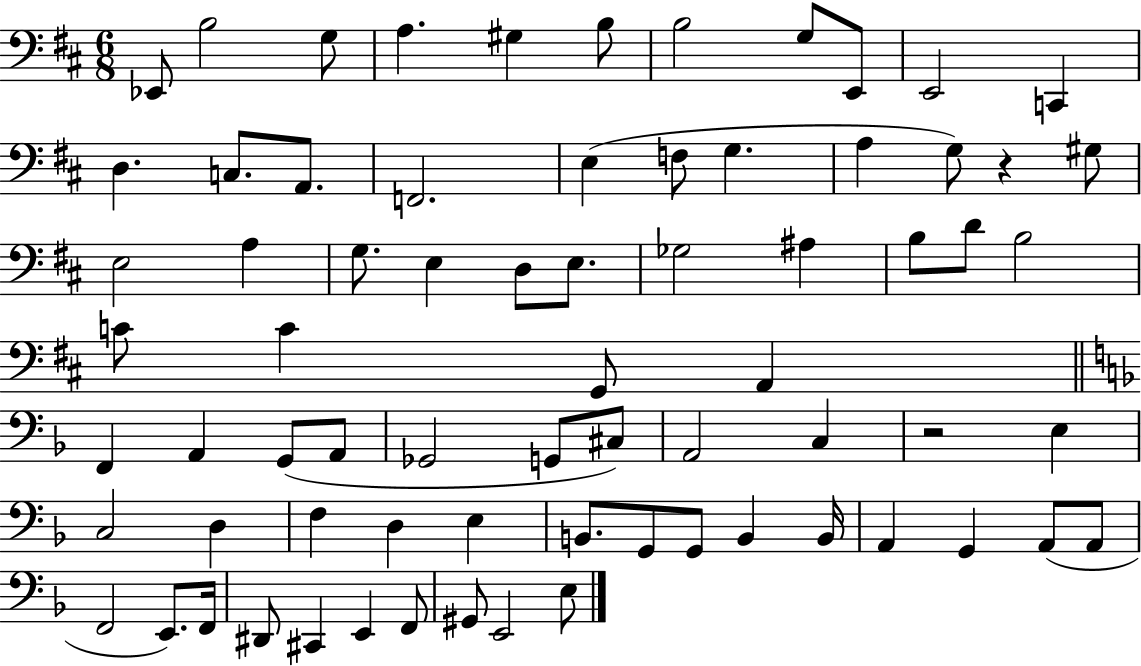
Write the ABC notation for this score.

X:1
T:
M:6/8
L:1/8
K:D clef=bass
_E,, B,4 G, | A,3 ^G,2 B, | B,4 G, E,, | E,,4 =C,,2 |
D,3 =C,3/2 A,,3/2 | =F,,6 | (E,2 =F, G,3 | A,2 G,) z2 ^G, |
E,4 A,2 | G,3/2 E,2 D, E,3/2 | _G,4 ^A,2 | B, D B,4 |
=C =C2 G,, A,,2 ||
K:F clef=bass
F,,2 A,,2 (G,, A,, | _G,,4 =G,, ^C,) | A,,4 C,2 | z4 E,2 |
C,4 D,2 | F,2 D,2 E,2 | =B,,3/2 G,, G,, =B,,2 =B,,/2 | A,,2 G,,2 (A,, A,, |
F,,4 E,,3/2) F,,/2 | ^D,, ^C,,2 E,,2 F,, | ^G,, E,,4 E, |]